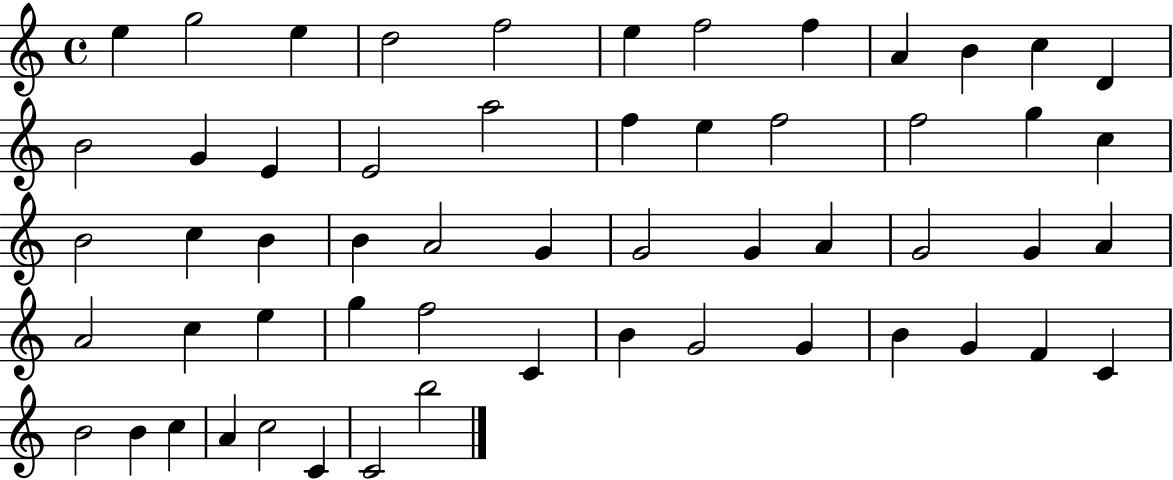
{
  \clef treble
  \time 4/4
  \defaultTimeSignature
  \key c \major
  e''4 g''2 e''4 | d''2 f''2 | e''4 f''2 f''4 | a'4 b'4 c''4 d'4 | \break b'2 g'4 e'4 | e'2 a''2 | f''4 e''4 f''2 | f''2 g''4 c''4 | \break b'2 c''4 b'4 | b'4 a'2 g'4 | g'2 g'4 a'4 | g'2 g'4 a'4 | \break a'2 c''4 e''4 | g''4 f''2 c'4 | b'4 g'2 g'4 | b'4 g'4 f'4 c'4 | \break b'2 b'4 c''4 | a'4 c''2 c'4 | c'2 b''2 | \bar "|."
}